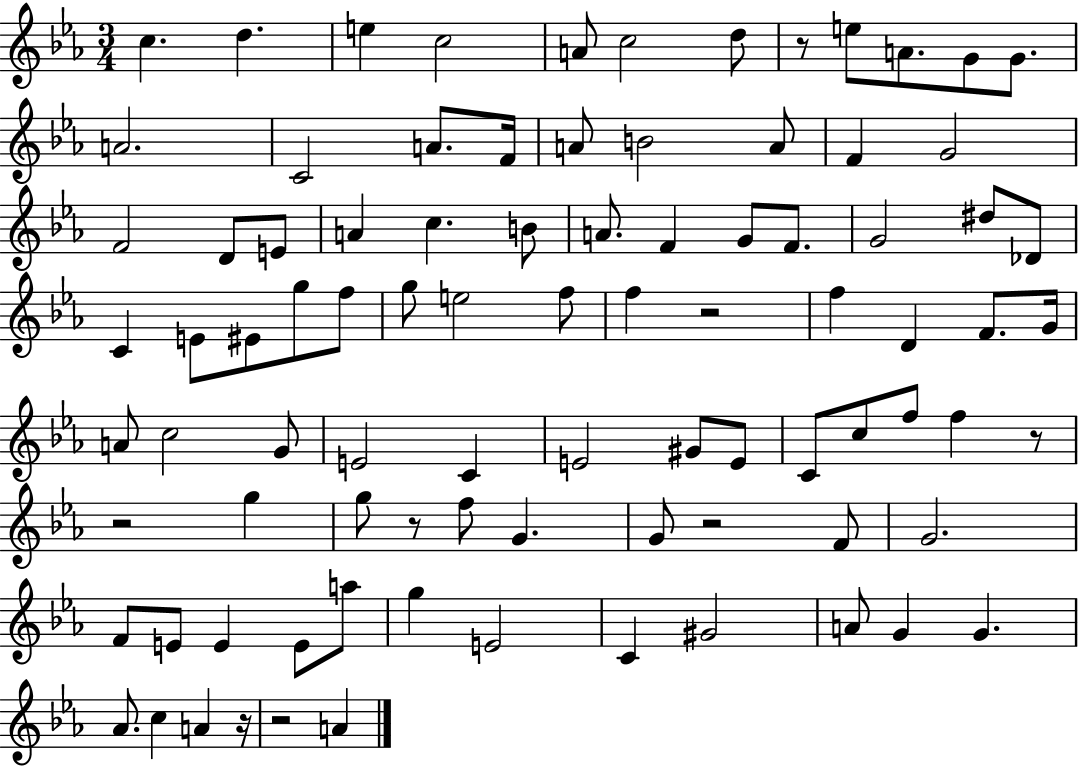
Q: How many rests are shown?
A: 8